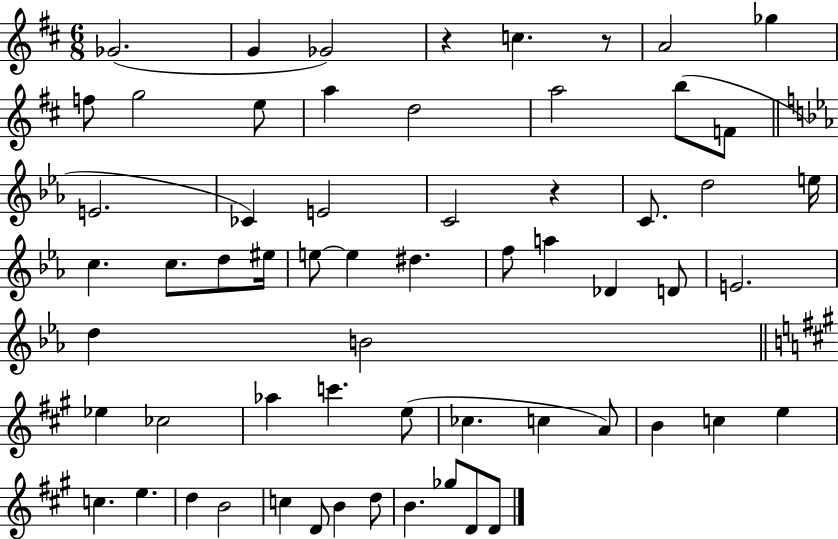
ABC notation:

X:1
T:
M:6/8
L:1/8
K:D
(_G6 | G2 _G4) | z2 =c3 z | A4 _g2 |
=f g4 e | a2 d4 | a4 (b =F ||
K:Eb
=E6 | _C2) =E4 | C4 z2 | C3/2 d4 =e/2 |
c3 c3/2 d ^e/2 | =e- =e2 ^d3 | f =a2 _D2 =D | =E6 |
d2 =B4 ||
K:A
_e2 _c4 | _a2 =c'3 (e | _c3 =c2 A) | B2 =c2 e2 |
=c3 e3 | d2 B4 | =c2 D B2 d | B3 _g D D |]